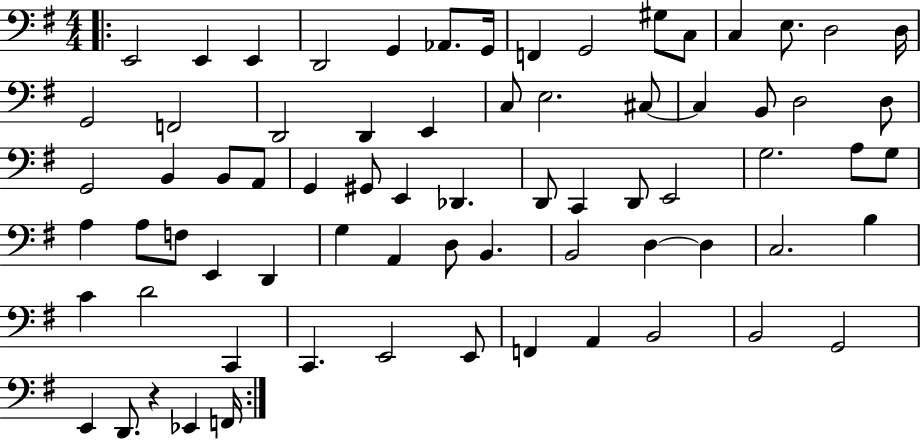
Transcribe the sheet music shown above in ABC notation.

X:1
T:
M:4/4
L:1/8
K:G clef=bass
|: E,,4 E,,2 E,,2 | D,,4 G,,2 _A,,3/2 G,,/2 | =F,,2 G,,4 ^G, C, | C,2 E,3/2 D,4 D,/2 |
G,,4 =F,,4 | D,,4 D,,2 E,,2 | C, E,6 ^C,- | ^C,2 B,, D,4 D, |
G,,4 B,,2 B,, A,, | G,,2 ^G,, E,,2 _D,,3 | D,, C,,2 D,, E,,4 | G,6 A, G, |
A,2 A, =F, E,,2 D,,2 | G,2 A,,2 D, B,,3 | B,,4 D,2- D,2 | C,6 B,2 |
C2 D4 C,,2 | C,,3 E,,4 E,, | =F,,2 A,,2 B,,4 | B,,4 G,,4 |
E,,2 D,,3/2 z2 _E,,2 =F,,/2 :|